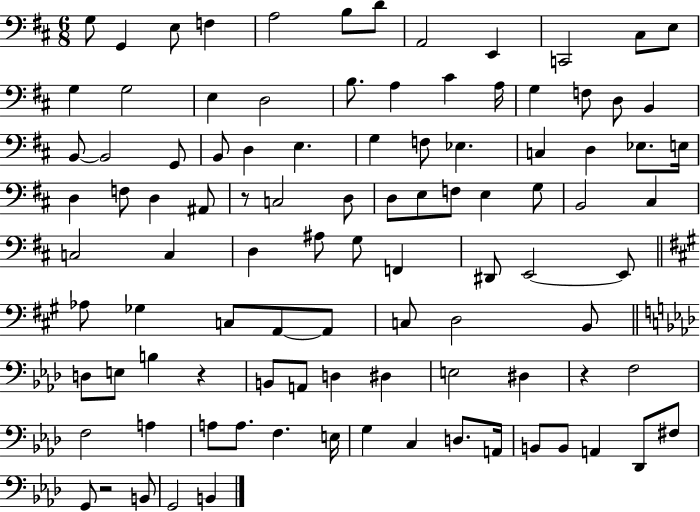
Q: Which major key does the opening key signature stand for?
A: D major